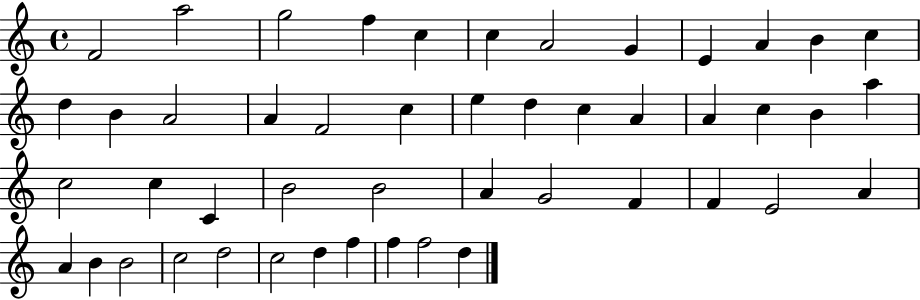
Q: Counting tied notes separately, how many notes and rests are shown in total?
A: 48